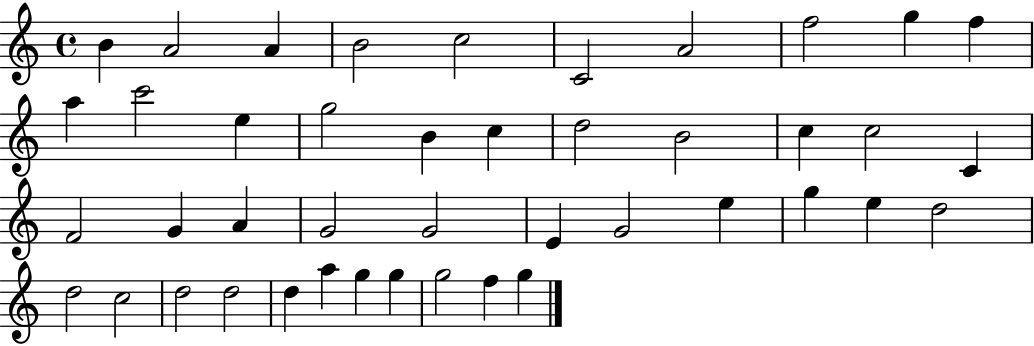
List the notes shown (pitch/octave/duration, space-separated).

B4/q A4/h A4/q B4/h C5/h C4/h A4/h F5/h G5/q F5/q A5/q C6/h E5/q G5/h B4/q C5/q D5/h B4/h C5/q C5/h C4/q F4/h G4/q A4/q G4/h G4/h E4/q G4/h E5/q G5/q E5/q D5/h D5/h C5/h D5/h D5/h D5/q A5/q G5/q G5/q G5/h F5/q G5/q